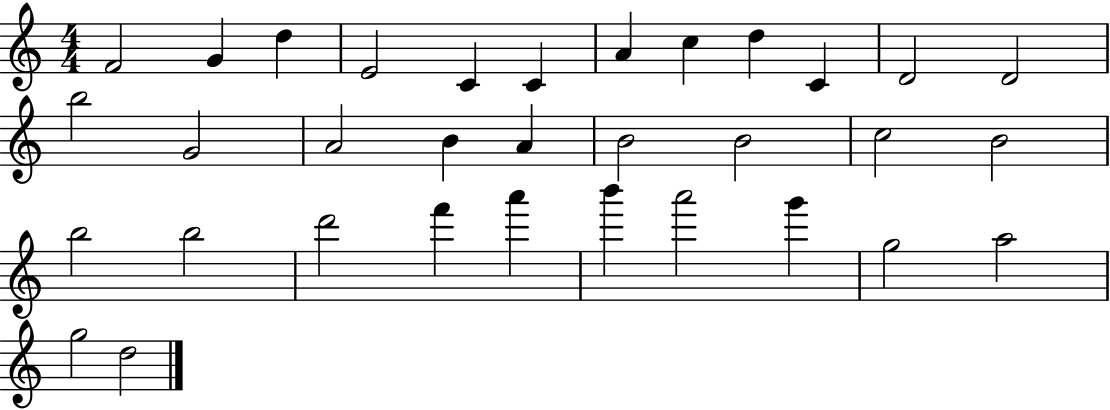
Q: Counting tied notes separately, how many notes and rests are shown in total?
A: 33